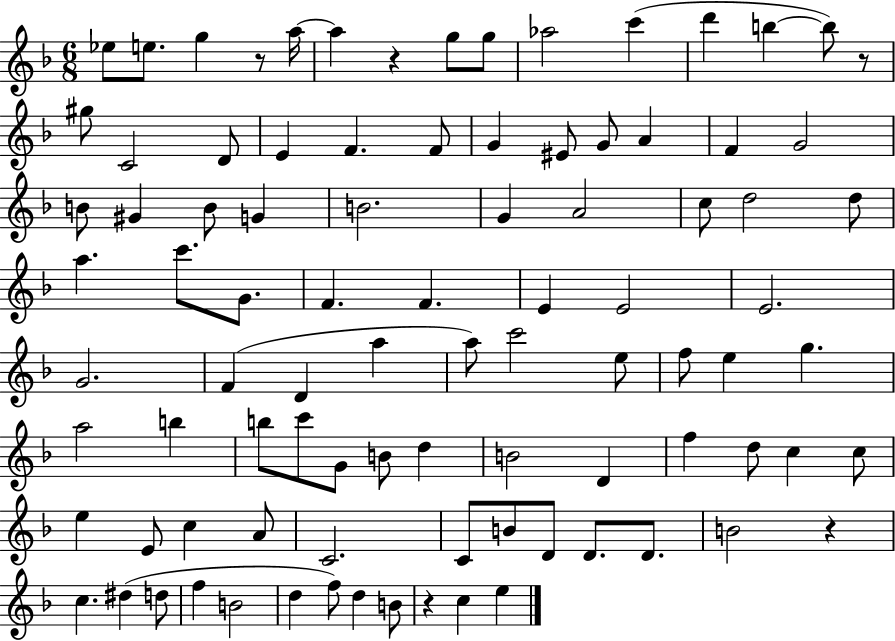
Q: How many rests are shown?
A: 5